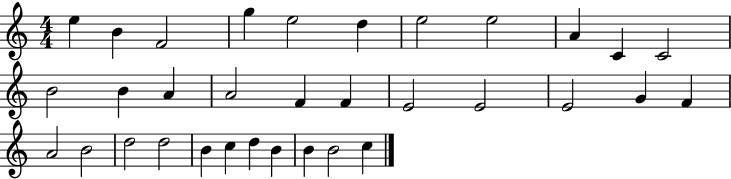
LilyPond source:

{
  \clef treble
  \numericTimeSignature
  \time 4/4
  \key c \major
  e''4 b'4 f'2 | g''4 e''2 d''4 | e''2 e''2 | a'4 c'4 c'2 | \break b'2 b'4 a'4 | a'2 f'4 f'4 | e'2 e'2 | e'2 g'4 f'4 | \break a'2 b'2 | d''2 d''2 | b'4 c''4 d''4 b'4 | b'4 b'2 c''4 | \break \bar "|."
}